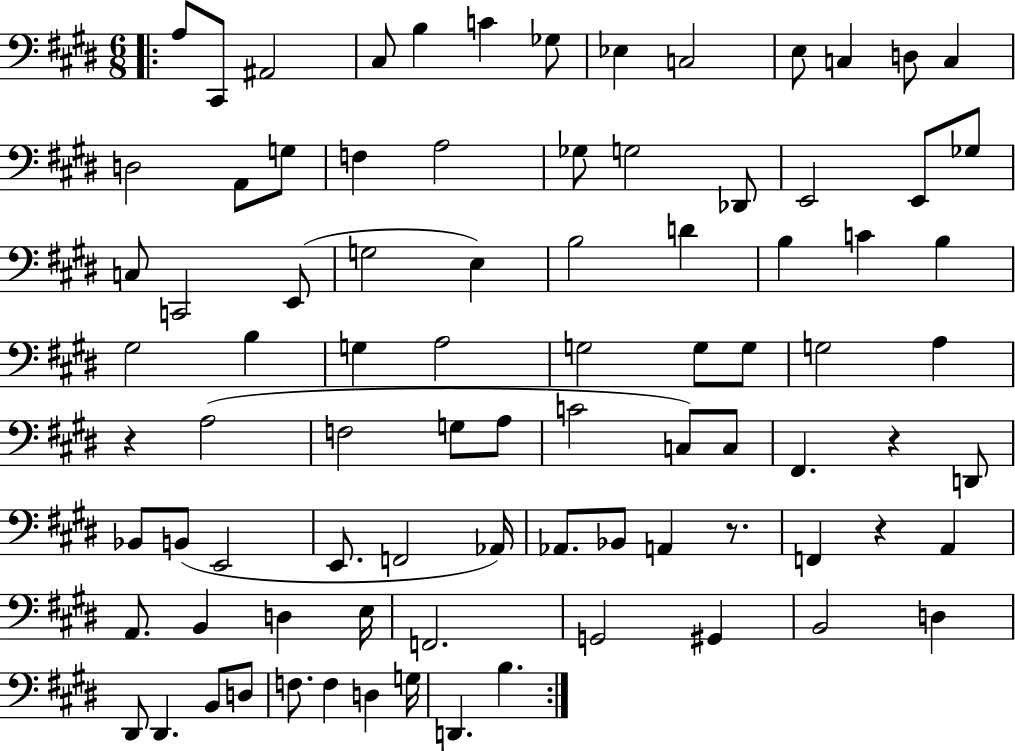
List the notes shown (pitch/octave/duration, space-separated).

A3/e C#2/e A#2/h C#3/e B3/q C4/q Gb3/e Eb3/q C3/h E3/e C3/q D3/e C3/q D3/h A2/e G3/e F3/q A3/h Gb3/e G3/h Db2/e E2/h E2/e Gb3/e C3/e C2/h E2/e G3/h E3/q B3/h D4/q B3/q C4/q B3/q G#3/h B3/q G3/q A3/h G3/h G3/e G3/e G3/h A3/q R/q A3/h F3/h G3/e A3/e C4/h C3/e C3/e F#2/q. R/q D2/e Bb2/e B2/e E2/h E2/e. F2/h Ab2/s Ab2/e. Bb2/e A2/q R/e. F2/q R/q A2/q A2/e. B2/q D3/q E3/s F2/h. G2/h G#2/q B2/h D3/q D#2/e D#2/q. B2/e D3/e F3/e. F3/q D3/q G3/s D2/q. B3/q.